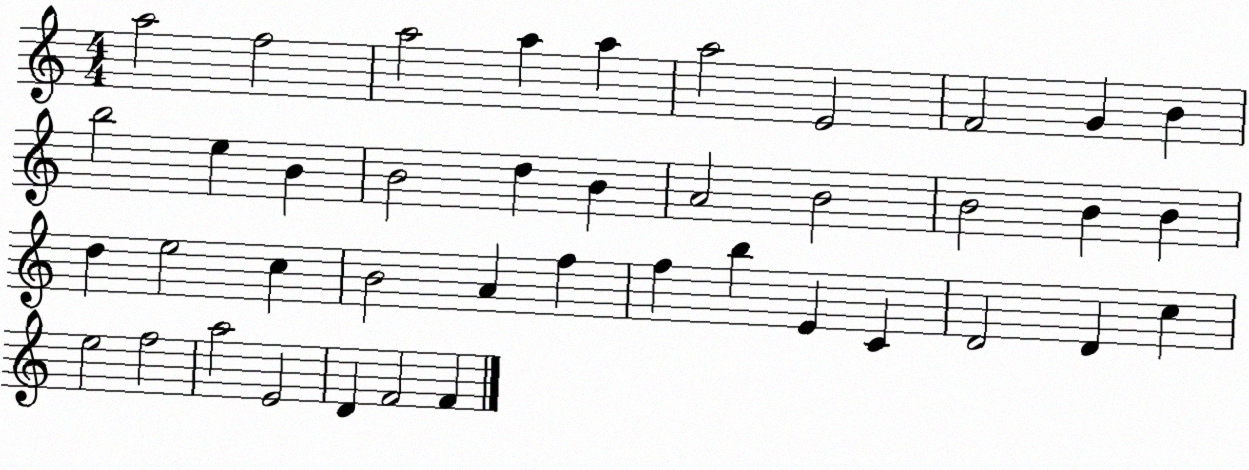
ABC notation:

X:1
T:
M:4/4
L:1/8
K:C
a4 f4 | a4 a2 a2 | a4 E4 | F4 G2 B2 |
b4 e2 B2 | B4 d2 B2 | A4 B4 | B4 B2 B2 |
d2 e4 c2 | B4 A2 f2 | f2 b2 E2 C2 | D4 D2 c2 |
e4 f4 | a4 E4 | D2 F4 F2 |]